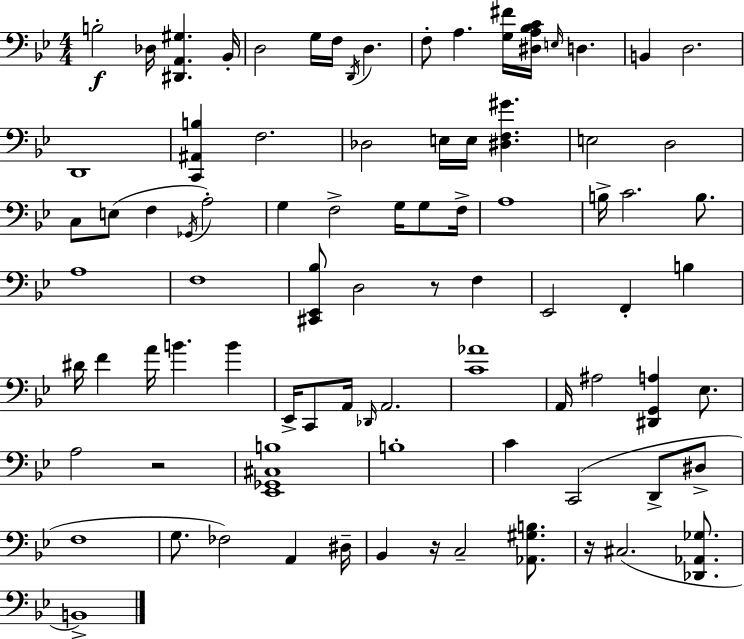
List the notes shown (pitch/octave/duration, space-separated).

B3/h Db3/s [D#2,A2,G#3]/q. Bb2/s D3/h G3/s F3/s {D2/s} D3/q. F3/e A3/q. [G3,F#4]/s [D#3,A3,Bb3,C4]/s {E3/s} D3/q. B2/q D3/h. D2/w [C2,A#2,B3]/q F3/h. Db3/h E3/s E3/s [D#3,F3,G#4]/q. E3/h D3/h C3/e E3/e F3/q {Gb2/s} A3/h G3/q F3/h G3/s G3/e F3/s A3/w B3/s C4/h. B3/e. A3/w F3/w [C#2,Eb2,Bb3]/e D3/h R/e F3/q Eb2/h F2/q B3/q D#4/s F4/q A4/s B4/q. B4/q Eb2/s C2/e A2/s {Db2/s} A2/h. [C4,Ab4]/w A2/s A#3/h [D#2,G2,A3]/q Eb3/e. A3/h R/h [Eb2,Gb2,C#3,B3]/w B3/w C4/q C2/h D2/e D#3/e F3/w G3/e. Fb3/h A2/q D#3/s Bb2/q R/s C3/h [Ab2,G#3,B3]/e. R/s C#3/h. [Db2,Ab2,Gb3]/e. B2/w